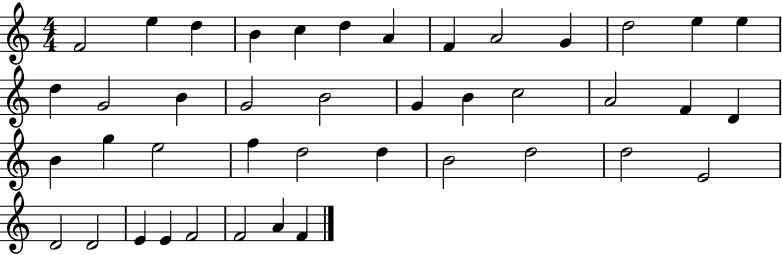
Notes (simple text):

F4/h E5/q D5/q B4/q C5/q D5/q A4/q F4/q A4/h G4/q D5/h E5/q E5/q D5/q G4/h B4/q G4/h B4/h G4/q B4/q C5/h A4/h F4/q D4/q B4/q G5/q E5/h F5/q D5/h D5/q B4/h D5/h D5/h E4/h D4/h D4/h E4/q E4/q F4/h F4/h A4/q F4/q